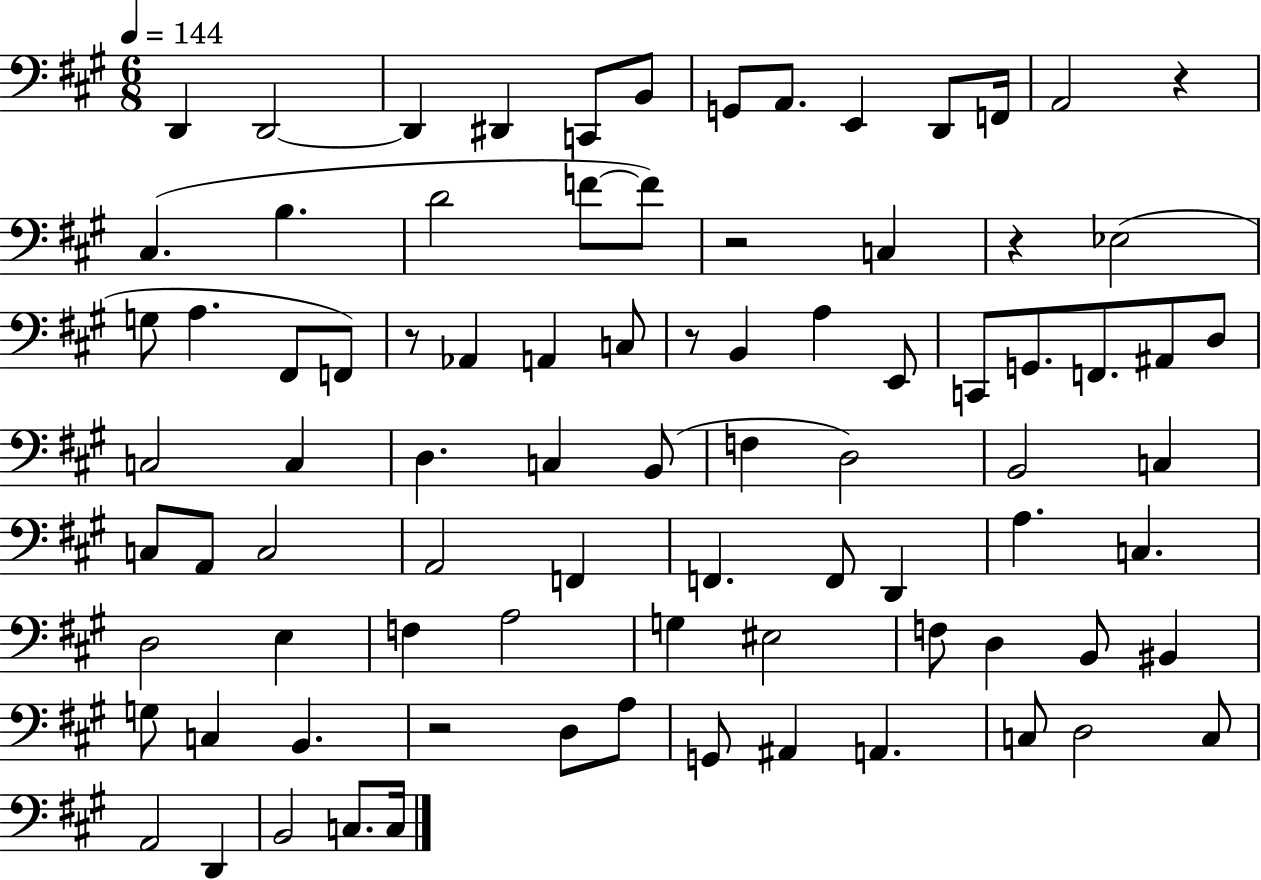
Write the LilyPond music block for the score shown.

{
  \clef bass
  \numericTimeSignature
  \time 6/8
  \key a \major
  \tempo 4 = 144
  d,4 d,2~ | d,4 dis,4 c,8 b,8 | g,8 a,8. e,4 d,8 f,16 | a,2 r4 | \break cis4.( b4. | d'2 f'8~ f'8) | r2 c4 | r4 ees2( | \break g8 a4. fis,8 f,8) | r8 aes,4 a,4 c8 | r8 b,4 a4 e,8 | c,8 g,8. f,8. ais,8 d8 | \break c2 c4 | d4. c4 b,8( | f4 d2) | b,2 c4 | \break c8 a,8 c2 | a,2 f,4 | f,4. f,8 d,4 | a4. c4. | \break d2 e4 | f4 a2 | g4 eis2 | f8 d4 b,8 bis,4 | \break g8 c4 b,4. | r2 d8 a8 | g,8 ais,4 a,4. | c8 d2 c8 | \break a,2 d,4 | b,2 c8. c16 | \bar "|."
}